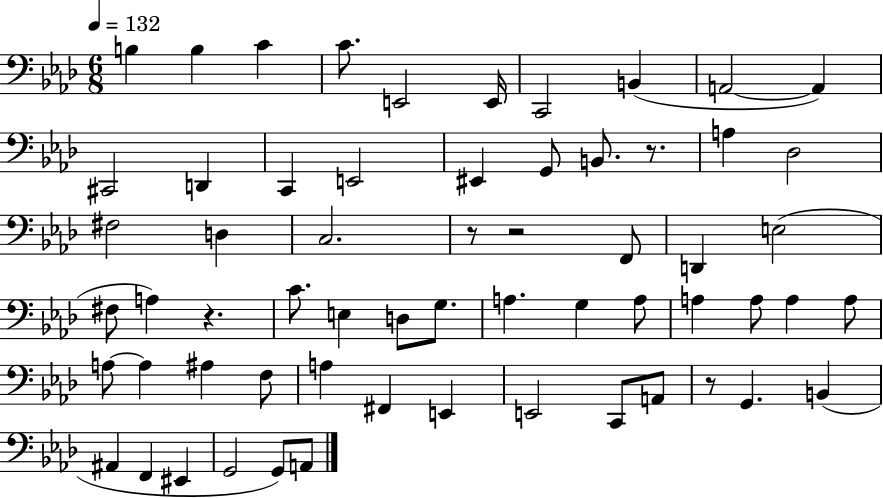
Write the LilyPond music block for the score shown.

{
  \clef bass
  \numericTimeSignature
  \time 6/8
  \key aes \major
  \tempo 4 = 132
  b4 b4 c'4 | c'8. e,2 e,16 | c,2 b,4( | a,2~ a,4) | \break cis,2 d,4 | c,4 e,2 | eis,4 g,8 b,8. r8. | a4 des2 | \break fis2 d4 | c2. | r8 r2 f,8 | d,4 e2( | \break fis8 a4) r4. | c'8. e4 d8 g8. | a4. g4 a8 | a4 a8 a4 a8 | \break a8~ a4 ais4 f8 | a4 fis,4 e,4 | e,2 c,8 a,8 | r8 g,4. b,4( | \break ais,4 f,4 eis,4 | g,2 g,8) a,8 | \bar "|."
}